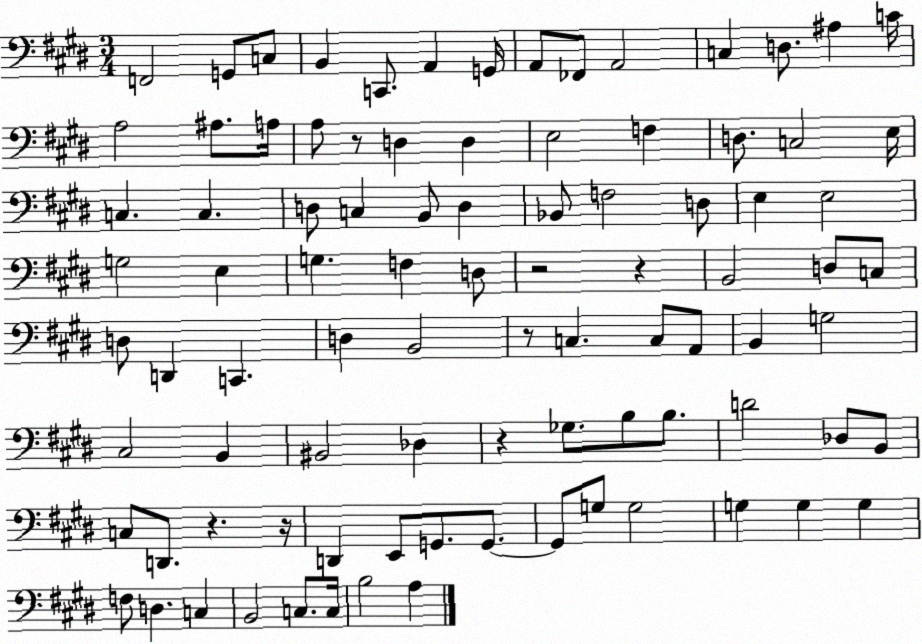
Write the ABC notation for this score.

X:1
T:
M:3/4
L:1/8
K:E clef=bass
=F,,4 =G,, =C, | B,,2 =C,,3/2 A,,2 =G,,/2 | A,, _F,, A,,4 | =C,2 =D,3/2 ^A,2 =C/2 |
A,4 ^A,3/2 =A,/2 | A, z =D,2 =D,2 | E,4 =F,2 | =D,3/2 =C,4 E,/2 |
=C,3 =C,3 | =D, =C,2 B,, =D,2 | _B,, =F,4 =D, | E,2 E,4 |
=G,4 E,2 | =G,3 =F,2 =D, | z4 z2 | B,,4 =D, =C, |
=D, =D,,2 =C,,3 | =D,2 B,,4 | z =C,3 =C, A,, | B,,2 =G,4 |
C,4 B,,2 | ^B,,4 _D,2 | z2 _G,3/2 B, B,3/2 | =D4 _D, B,, |
=C, =D,,3/2 z3 z/2 | =D,,2 E,, =G,,3/2 =G,,3/2- | =G,, =G, =G,4 | =G,2 =G,2 =G,2 |
=F, =D,3 =C,2 | B,,4 =C,3/2 =C,/2 | B,4 A,2 |]